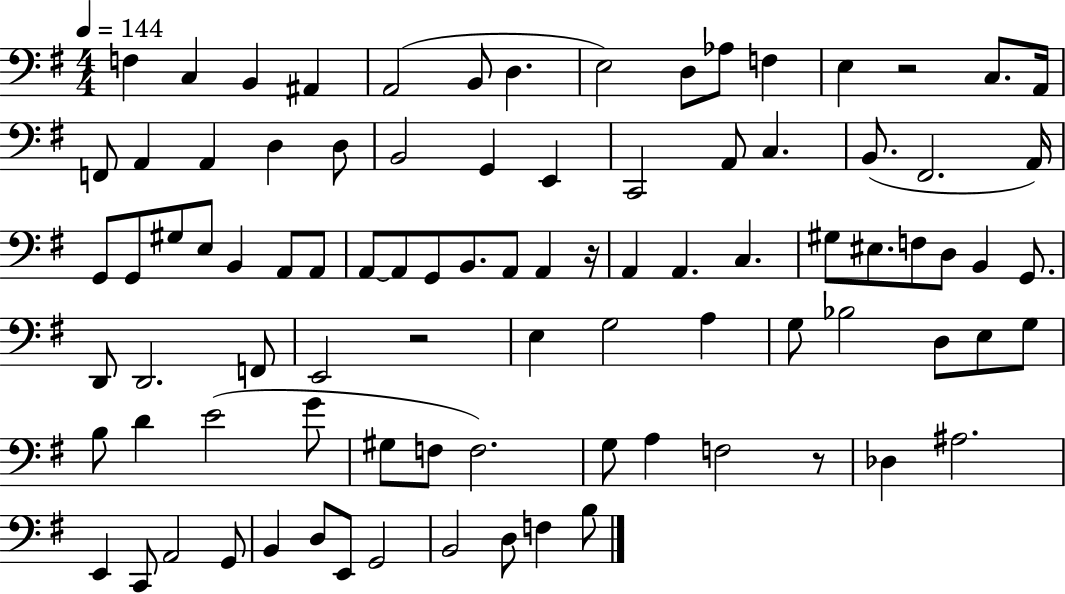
X:1
T:
M:4/4
L:1/8
Q:1/4=144
K:G clef=bass
=F,2 C,2 B,,2 ^A,,2 | (A,,4 B,, D,3 | E,4) D, _A, =F,2 | E,2 z4 C,3/2 A,,/2 |
=F,, A,,2 A,,2 D,2 D, | B,,4 G,,2 E,,2 | C,,4 A,, C,3 | (B,,3/2 F,,6 A,,/2) |
G,, G,, ^G, E, B,,2 A,, A,, | A,,- A,, G,, B,,3/2 A,, A,,2 z/2 | A,,2 A,,3 C,3 | ^G, ^E,3/2 =F, D, B,,2 =G,,3/2 |
D,, D,,6 =F,, | E,,4 z4 | E,2 G,4 A,2 | G, _B,4 D, E, G, |
B, D2 (E4 G | ^G, =F, =F,6) | G, A,2 =F,4 z | _D,2 ^A,6 |
E,,2 C,, A,,4 G,, | B,,2 D, E,, G,,4 | B,,4 D, =F,2 B, |]